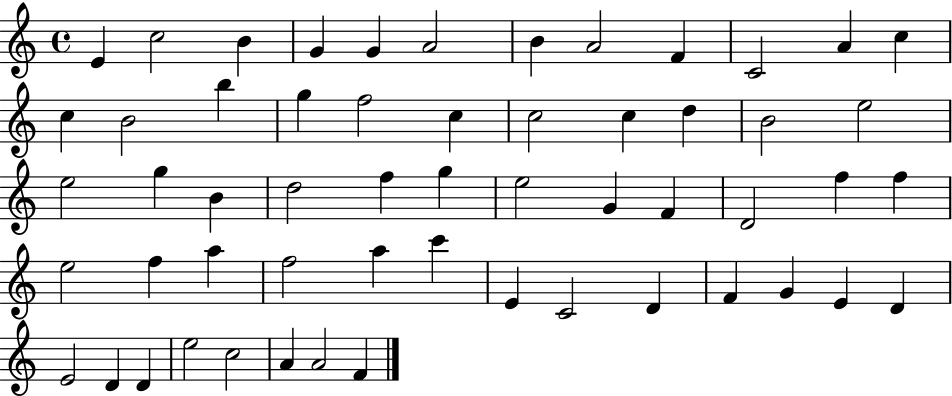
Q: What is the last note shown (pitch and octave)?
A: F4